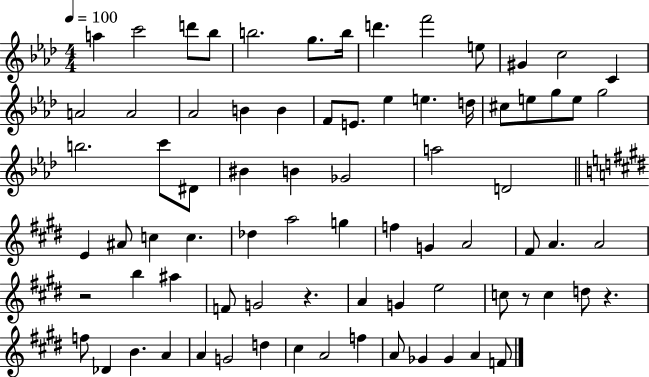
{
  \clef treble
  \numericTimeSignature
  \time 4/4
  \key aes \major
  \tempo 4 = 100
  a''4 c'''2 d'''8 bes''8 | b''2. g''8. b''16 | d'''4. f'''2 e''8 | gis'4 c''2 c'4 | \break a'2 a'2 | aes'2 b'4 b'4 | f'8 e'8. ees''4 e''4. d''16 | cis''8 e''8 g''8 e''8 g''2 | \break b''2. c'''8 dis'8 | bis'4 b'4 ges'2 | a''2 d'2 | \bar "||" \break \key e \major e'4 ais'8 c''4 c''4. | des''4 a''2 g''4 | f''4 g'4 a'2 | fis'8 a'4. a'2 | \break r2 b''4 ais''4 | f'8 g'2 r4. | a'4 g'4 e''2 | c''8 r8 c''4 d''8 r4. | \break f''8 des'4 b'4. a'4 | a'4 g'2 d''4 | cis''4 a'2 f''4 | a'8 ges'4 ges'4 a'4 f'8 | \break \bar "|."
}